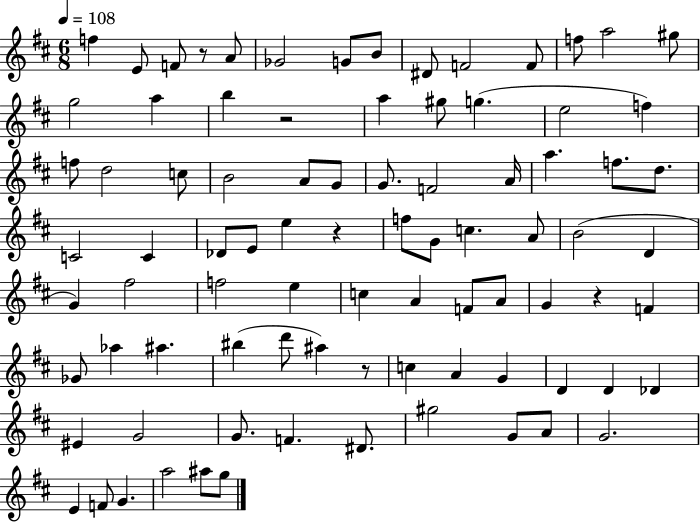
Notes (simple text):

F5/q E4/e F4/e R/e A4/e Gb4/h G4/e B4/e D#4/e F4/h F4/e F5/e A5/h G#5/e G5/h A5/q B5/q R/h A5/q G#5/e G5/q. E5/h F5/q F5/e D5/h C5/e B4/h A4/e G4/e G4/e. F4/h A4/s A5/q. F5/e. D5/e. C4/h C4/q Db4/e E4/e E5/q R/q F5/e G4/e C5/q. A4/e B4/h D4/q G4/q F#5/h F5/h E5/q C5/q A4/q F4/e A4/e G4/q R/q F4/q Gb4/e Ab5/q A#5/q. B#5/q D6/e A#5/q R/e C5/q A4/q G4/q D4/q D4/q Db4/q E#4/q G4/h G4/e. F4/q. D#4/e. G#5/h G4/e A4/e G4/h. E4/q F4/e G4/q. A5/h A#5/e G5/e